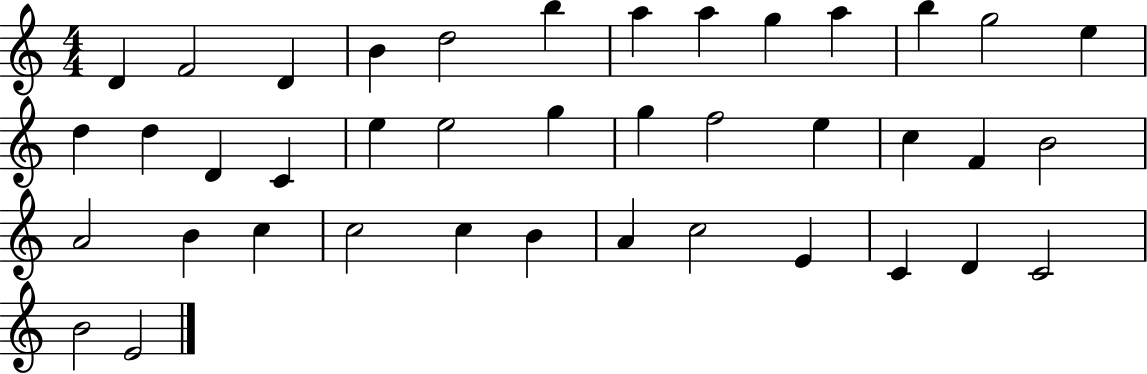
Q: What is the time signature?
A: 4/4